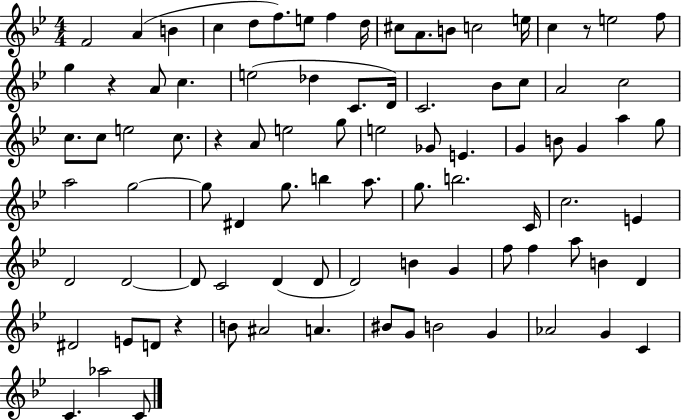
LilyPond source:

{
  \clef treble
  \numericTimeSignature
  \time 4/4
  \key bes \major
  f'2 a'4( b'4 | c''4 d''8 f''8.) e''8 f''4 d''16 | cis''8 a'8. b'8 c''2 e''16 | c''4 r8 e''2 f''8 | \break g''4 r4 a'8 c''4. | e''2( des''4 c'8. d'16) | c'2. bes'8 c''8 | a'2 c''2 | \break c''8. c''8 e''2 c''8. | r4 a'8 e''2 g''8 | e''2 ges'8 e'4. | g'4 b'8 g'4 a''4 g''8 | \break a''2 g''2~ | g''8 dis'4 g''8. b''4 a''8. | g''8. b''2. c'16 | c''2. e'4 | \break d'2 d'2~ | d'8 c'2 d'4( d'8 | d'2) b'4 g'4 | f''8 f''4 a''8 b'4 d'4 | \break dis'2 e'8 d'8 r4 | b'8 ais'2 a'4. | bis'8 g'8 b'2 g'4 | aes'2 g'4 c'4 | \break c'4. aes''2 c'8 | \bar "|."
}